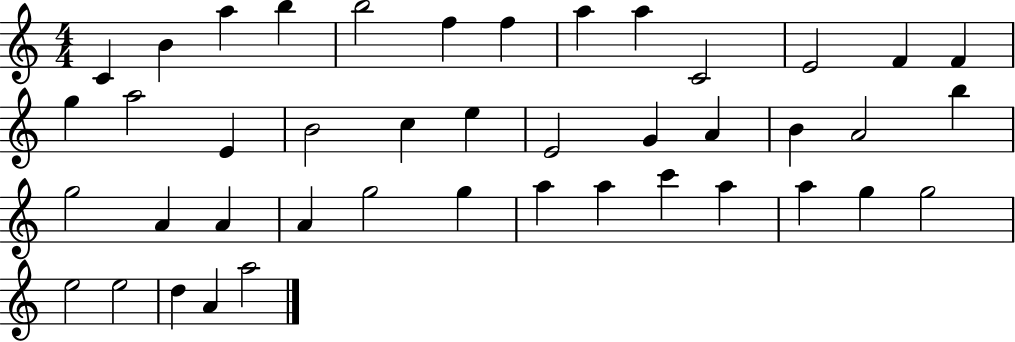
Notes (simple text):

C4/q B4/q A5/q B5/q B5/h F5/q F5/q A5/q A5/q C4/h E4/h F4/q F4/q G5/q A5/h E4/q B4/h C5/q E5/q E4/h G4/q A4/q B4/q A4/h B5/q G5/h A4/q A4/q A4/q G5/h G5/q A5/q A5/q C6/q A5/q A5/q G5/q G5/h E5/h E5/h D5/q A4/q A5/h